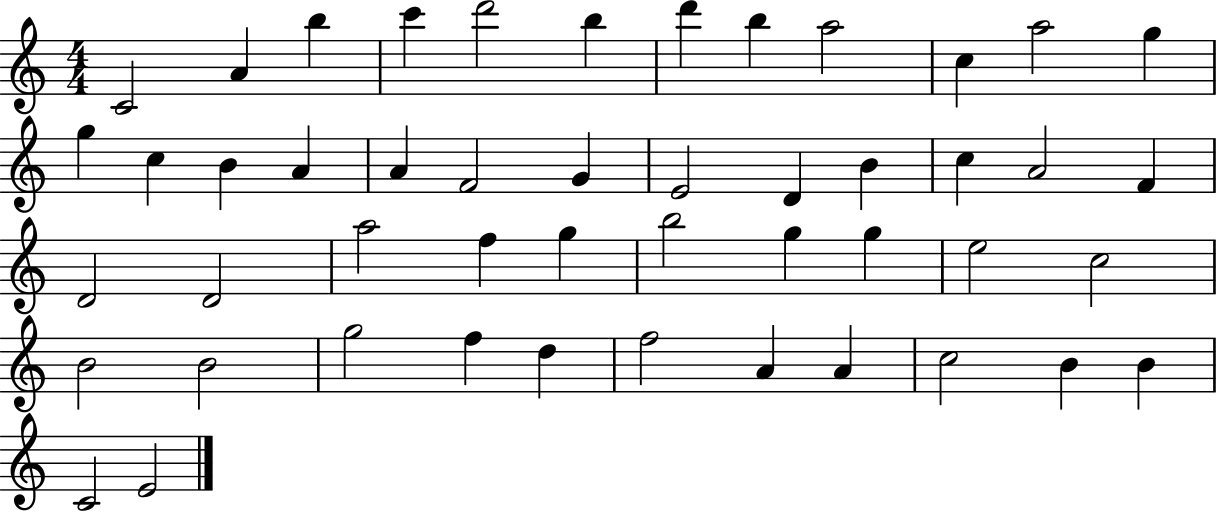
{
  \clef treble
  \numericTimeSignature
  \time 4/4
  \key c \major
  c'2 a'4 b''4 | c'''4 d'''2 b''4 | d'''4 b''4 a''2 | c''4 a''2 g''4 | \break g''4 c''4 b'4 a'4 | a'4 f'2 g'4 | e'2 d'4 b'4 | c''4 a'2 f'4 | \break d'2 d'2 | a''2 f''4 g''4 | b''2 g''4 g''4 | e''2 c''2 | \break b'2 b'2 | g''2 f''4 d''4 | f''2 a'4 a'4 | c''2 b'4 b'4 | \break c'2 e'2 | \bar "|."
}